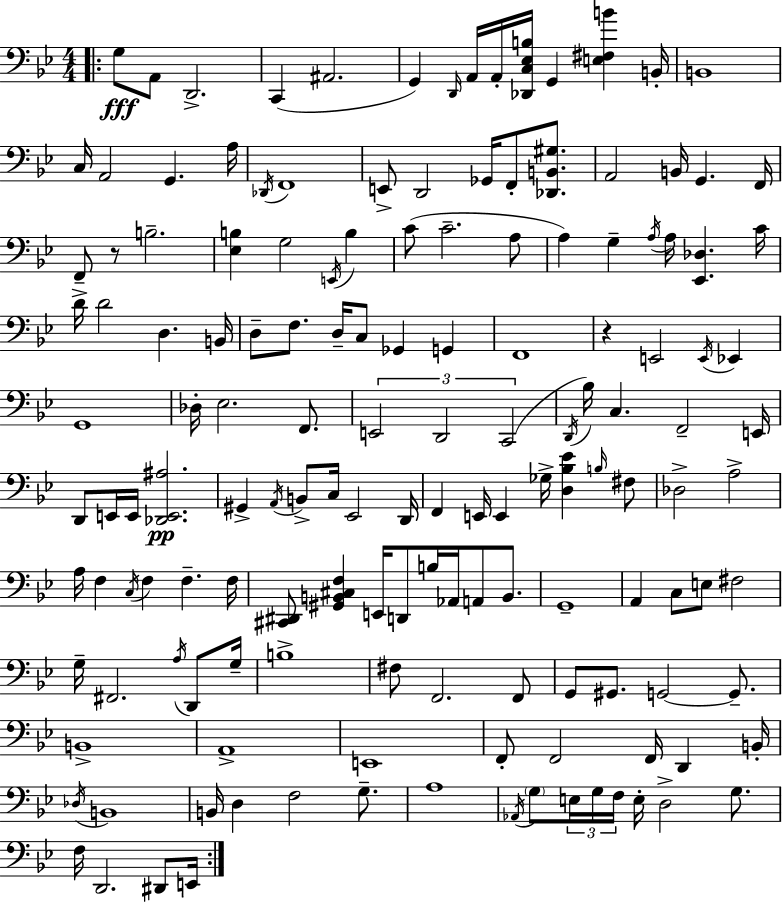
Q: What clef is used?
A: bass